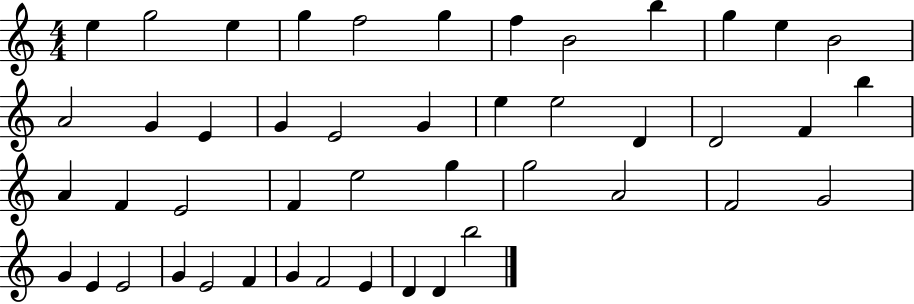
{
  \clef treble
  \numericTimeSignature
  \time 4/4
  \key c \major
  e''4 g''2 e''4 | g''4 f''2 g''4 | f''4 b'2 b''4 | g''4 e''4 b'2 | \break a'2 g'4 e'4 | g'4 e'2 g'4 | e''4 e''2 d'4 | d'2 f'4 b''4 | \break a'4 f'4 e'2 | f'4 e''2 g''4 | g''2 a'2 | f'2 g'2 | \break g'4 e'4 e'2 | g'4 e'2 f'4 | g'4 f'2 e'4 | d'4 d'4 b''2 | \break \bar "|."
}